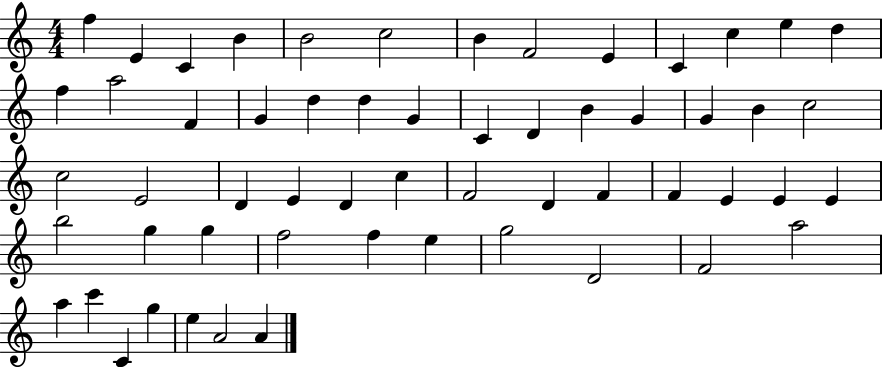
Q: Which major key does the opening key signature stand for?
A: C major